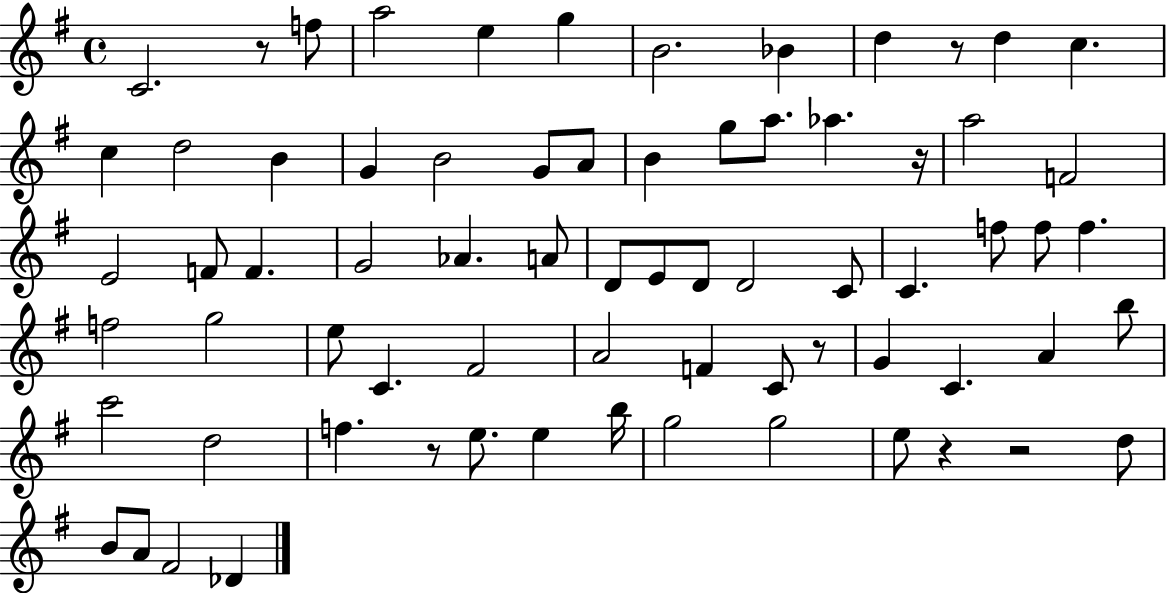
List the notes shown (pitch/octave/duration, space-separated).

C4/h. R/e F5/e A5/h E5/q G5/q B4/h. Bb4/q D5/q R/e D5/q C5/q. C5/q D5/h B4/q G4/q B4/h G4/e A4/e B4/q G5/e A5/e. Ab5/q. R/s A5/h F4/h E4/h F4/e F4/q. G4/h Ab4/q. A4/e D4/e E4/e D4/e D4/h C4/e C4/q. F5/e F5/e F5/q. F5/h G5/h E5/e C4/q. F#4/h A4/h F4/q C4/e R/e G4/q C4/q. A4/q B5/e C6/h D5/h F5/q. R/e E5/e. E5/q B5/s G5/h G5/h E5/e R/q R/h D5/e B4/e A4/e F#4/h Db4/q